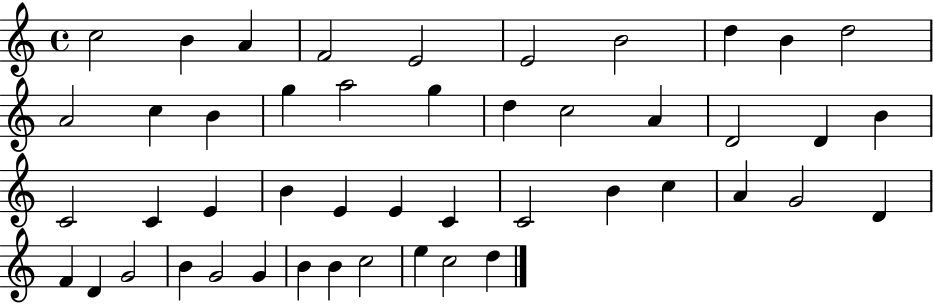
X:1
T:
M:C
L:1/8
K:C
c4 B2 A2 | F4 E4 | E4 B4 | d2 B2 d4 |
A4 c2 B2 | g2 a4 g2 | d2 c4 A2 | D4 D2 B2 |
C4 C2 E2 | B2 E2 E2 C2 | C4 B2 c2 | A2 G4 D2 |
F2 D2 G4 | B2 G4 G2 | B2 B2 c4 | e2 c4 d2 |]